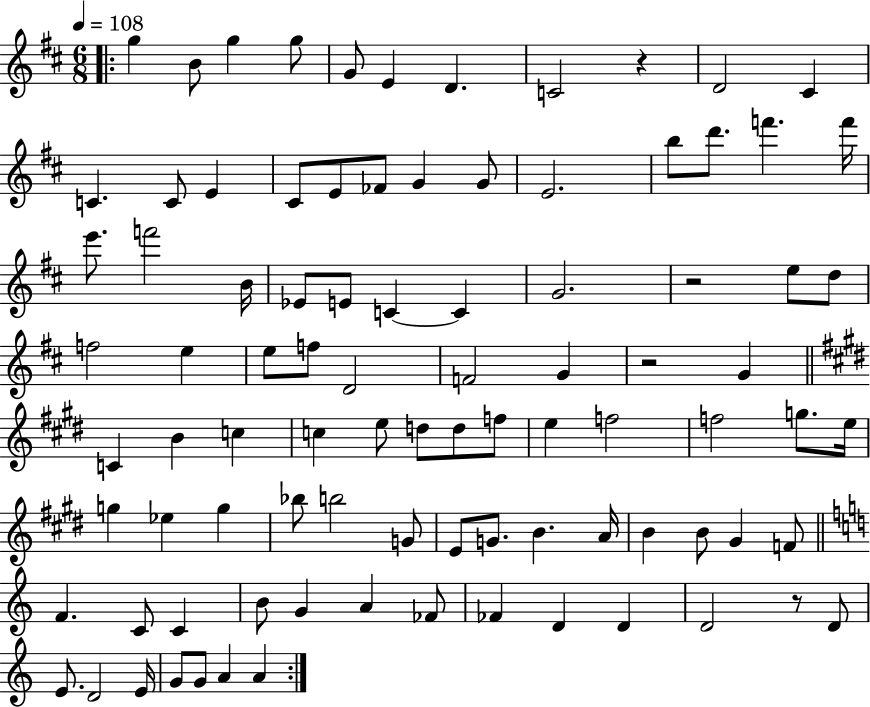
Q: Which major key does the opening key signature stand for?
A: D major